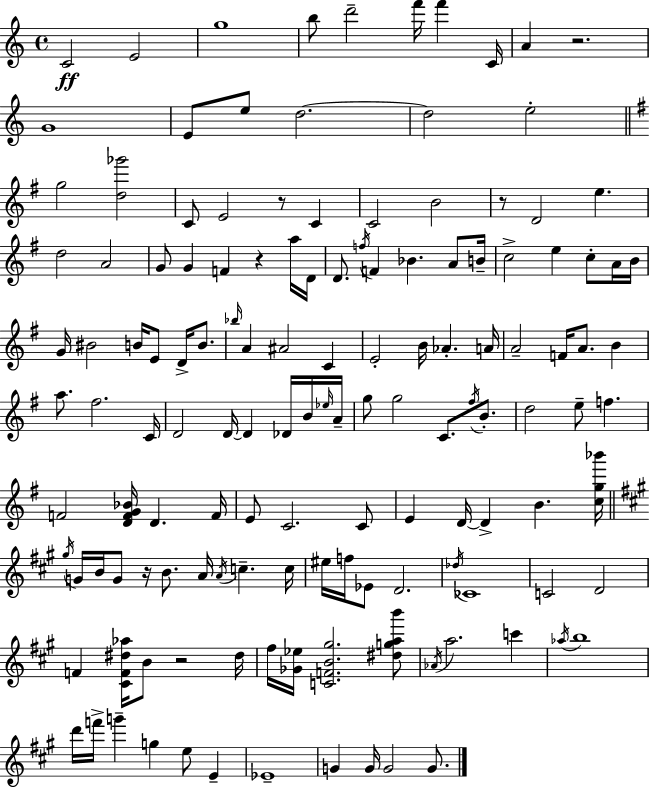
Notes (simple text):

C4/h E4/h G5/w B5/e D6/h F6/s F6/q C4/s A4/q R/h. G4/w E4/e E5/e D5/h. D5/h E5/h G5/h [D5,Gb6]/h C4/e E4/h R/e C4/q C4/h B4/h R/e D4/h E5/q. D5/h A4/h G4/e G4/q F4/q R/q A5/s D4/s D4/e. {F5/s} F4/q Bb4/q. A4/e B4/s C5/h E5/q C5/e A4/s B4/s G4/s B#4/h B4/s E4/e D4/s B4/e. {Bb5/s} A4/q A#4/h C4/q E4/h B4/s Ab4/q. A4/s A4/h F4/s A4/e. B4/q A5/e. F#5/h. C4/s D4/h D4/s D4/q Db4/s B4/s {Eb5/s} A4/s G5/e G5/h C4/e. {F#5/s} B4/e. D5/h E5/e F5/q. F4/h [D4,F4,G4,Bb4]/s D4/q. F4/s E4/e C4/h. C4/e E4/q D4/s D4/q B4/q. [C5,G5,Bb6]/s {G#5/s} G4/s B4/s G4/e R/s B4/e. A4/s {A4/s} C5/q. C5/s E#5/s F5/s Eb4/e D4/h. {Db5/s} Cb4/w C4/h D4/h F4/q [C#4,F4,D#5,Ab5]/s B4/e R/h D#5/s F#5/s [Gb4,Eb5]/s [C4,F4,B4,G#5]/h. [D#5,G5,A5,B6]/e {Ab4/s} A5/h. C6/q {Ab5/s} B5/w D6/s F6/s G6/q G5/q E5/e E4/q Eb4/w G4/q G4/s G4/h G4/e.